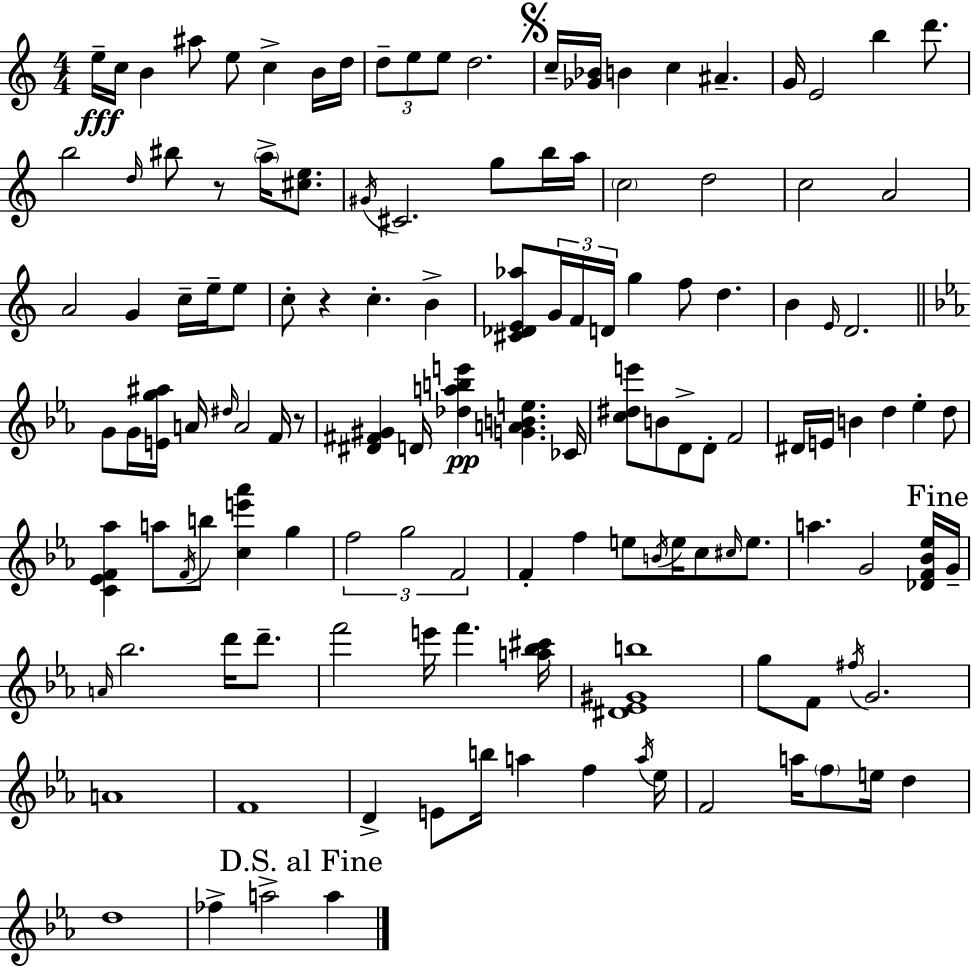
{
  \clef treble
  \numericTimeSignature
  \time 4/4
  \key a \minor
  e''16--\fff c''16 b'4 ais''8 e''8 c''4-> b'16 d''16 | \tuplet 3/2 { d''8-- e''8 e''8 } d''2. | \mark \markup { \musicglyph "scripts.segno" } c''16-- <ges' bes'>16 b'4 c''4 ais'4.-- | g'16 e'2 b''4 d'''8. | \break b''2 \grace { d''16 } bis''8 r8 \parenthesize a''16-> <cis'' e''>8. | \acciaccatura { gis'16 } cis'2. g''8 b''16 a''16 | \parenthesize c''2 d''2 | c''2 a'2 | \break a'2 g'4 c''16-- e''16-- e''8 | c''8-. r4 c''4.-. b'4-> | <cis' des' e' aes''>8 \tuplet 3/2 { g'16 f'16 d'16 } g''4 f''8 d''4. | b'4 \grace { e'16 } d'2. | \break \bar "||" \break \key ees \major g'8 g'16 <e' g'' ais''>16 a'16 \grace { dis''16 } a'2 f'16 r8 | <dis' fis' gis'>4 d'16 <des'' a'' b'' e'''>4\pp <g' a' b' e''>4. ces'16 | <c'' dis'' e'''>8 b'8 d'8-> d'8-. f'2 | dis'16 e'16 b'4 d''4 ees''4-. d''8 | \break <c' ees' f' aes''>4 a''8 \acciaccatura { f'16 } b''8 <c'' e''' aes'''>4 g''4 | \tuplet 3/2 { f''2 g''2 f'2 } | f'4-. f''4 e''8 \acciaccatura { b'16 } e''16 c''8 \grace { cis''16 } e''8. | a''4. g'2 <des' f' bes' ees''>16 g'16-- | \break \once \override Score.RehearsalMark.break-visibility = #begin-of-line-invisible \once \override Score.RehearsalMark.self-alignment-X = #RIGHT \mark "Fine" \grace { a'16 } bes''2. d'''16 d'''8.-- | f'''2 e'''16 f'''4. <a'' bes'' cis'''>16 | <dis' ees' gis' b''>1 | g''8 f'8 \acciaccatura { fis''16 } g'2. | \break a'1 | f'1 | d'4-> e'8 b''16 a''4 f''4 \acciaccatura { a''16 } ees''16 | f'2 a''16 \parenthesize f''8 e''16 d''4 | \break d''1 | fes''4-> a''2-> a''4 | \once \override Score.RehearsalMark.break-visibility = #begin-of-line-invisible \once \override Score.RehearsalMark.self-alignment-X = #RIGHT \mark "D.S. al Fine" \bar "|."
}